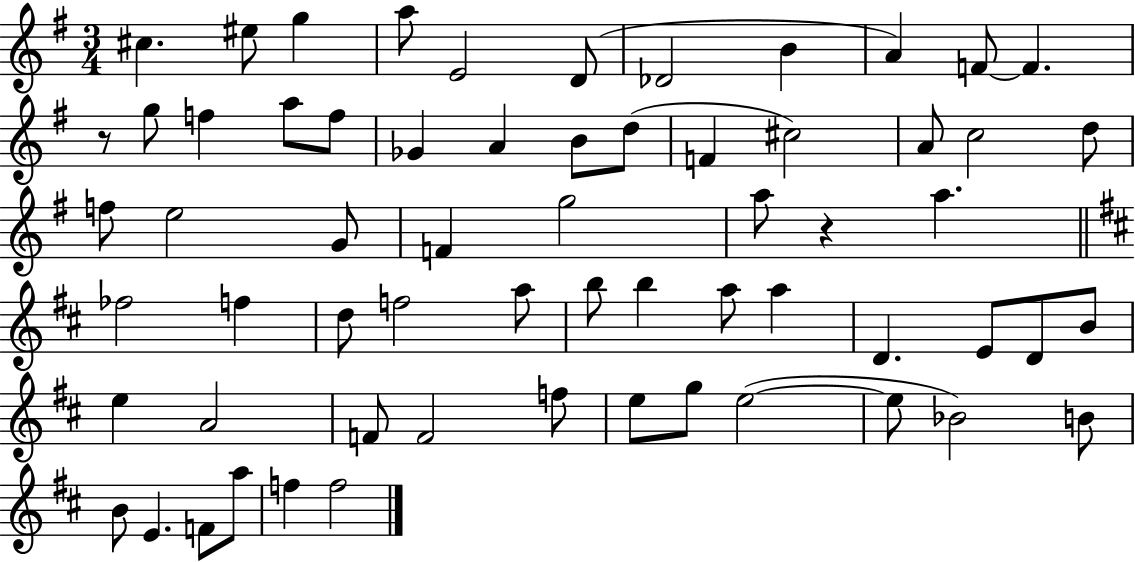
{
  \clef treble
  \numericTimeSignature
  \time 3/4
  \key g \major
  cis''4. eis''8 g''4 | a''8 e'2 d'8( | des'2 b'4 | a'4) f'8~ f'4. | \break r8 g''8 f''4 a''8 f''8 | ges'4 a'4 b'8 d''8( | f'4 cis''2) | a'8 c''2 d''8 | \break f''8 e''2 g'8 | f'4 g''2 | a''8 r4 a''4. | \bar "||" \break \key d \major fes''2 f''4 | d''8 f''2 a''8 | b''8 b''4 a''8 a''4 | d'4. e'8 d'8 b'8 | \break e''4 a'2 | f'8 f'2 f''8 | e''8 g''8 e''2~( | e''8 bes'2) b'8 | \break b'8 e'4. f'8 a''8 | f''4 f''2 | \bar "|."
}